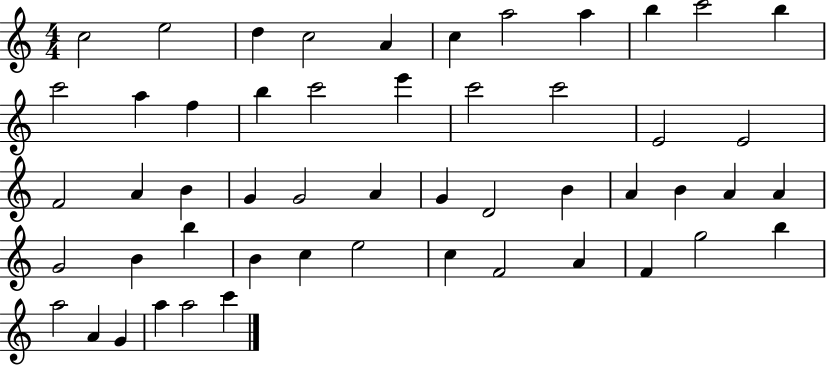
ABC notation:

X:1
T:
M:4/4
L:1/8
K:C
c4 e4 | d2 c4 A2 | c2 a4 a2 | b2 c'4 b2 |
c'4 a2 f2 | b2 c'4 e'2 | c'4 c'4 | E4 E4 |
F4 A2 B2 | G2 G4 A2 | G2 D4 B2 | A2 B2 A2 A2 |
G4 B2 b2 | B2 c2 e4 | c2 F4 A2 | F2 g4 b2 |
a4 A2 G2 | a2 a4 c'2 |]